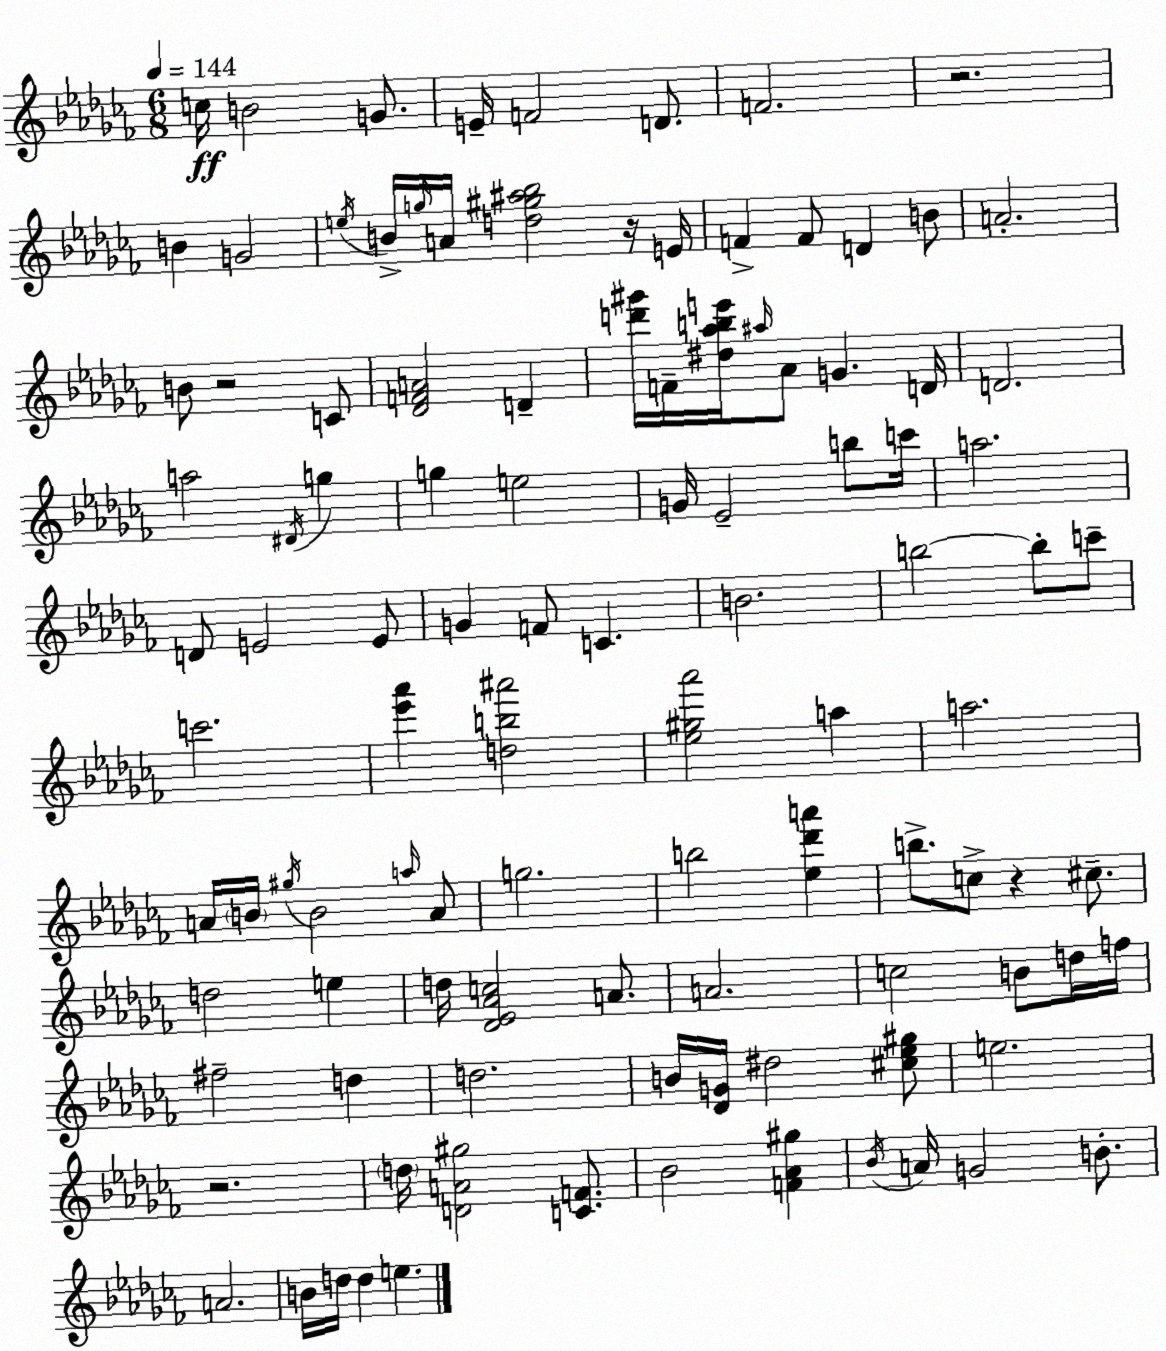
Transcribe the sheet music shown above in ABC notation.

X:1
T:
M:6/8
L:1/8
Q:1/4=144
K:Abm
!ff!=c/2 =B4 =G3/2 | !tenuto!=E/2 =F4 =D3/2 | =F6 | z6 |
=B2 =G4 | {/=e/2} !accent!=B/2 {=g/2} =A/2 [=d^g^a_b]4 z/2 =E/2 | !accent!=F2 =F =D2 =B | .=A6 |
=B z4 =C | [D=F=A]4 !tenuto!=D2 | [=d'^g']/2 !tenuto!=F/2 [^da=b=e']/2 {^a/2} _A =G3 =D/2 | =D6 |
=a4 {/^D/2} =g2 | =g2 =e4 | =G/2 !tenuto!E4 =b =c'/2 | =a6 |
=D =E4 =E | =G2 =F =C3 | =B6 | =b4- .=b !tenuto!=c' |
=c'6 | [e'a']2 [=d=b^a']4 | [e^ga']4 =a2 | =a6 |
=A/2 =B/2 {/^g/2} =B4 {=a/2} =A | =g6 | =b4 [ed'=a']2 | !accent!=b3/2 !accent!=c z2 !tenuto!^c3/2 |
=d4 =e2 | =d/2 [_DEA=c]4 =A3/2 | =A6 | =c4 =B =d/2 =f/2 |
!tenuto!^f4 =d2 | =d6 | =B/2 [D=G]/2 ^d4 [^ce^g] | =e6 |
z6 | =d/2 [=D=A^g]4 [=C=F]3/2 | B4 [=FA^g]2 | {/B/2} =A/2 =G4 .=B3/2 |
=A6 | =B/2 =d/2 =d2 =e3 |]